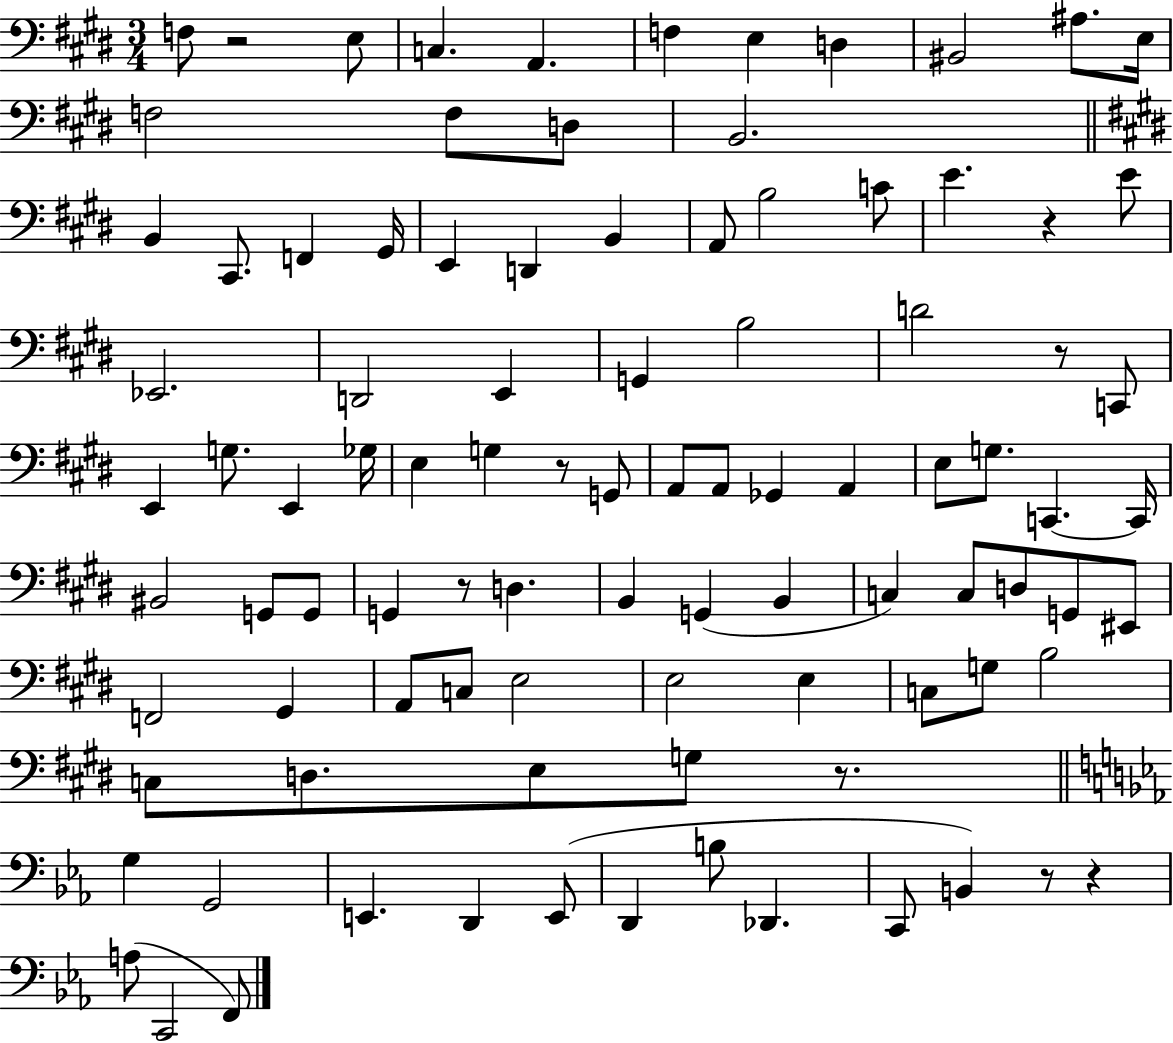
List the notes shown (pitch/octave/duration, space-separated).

F3/e R/h E3/e C3/q. A2/q. F3/q E3/q D3/q B#2/h A#3/e. E3/s F3/h F3/e D3/e B2/h. B2/q C#2/e. F2/q G#2/s E2/q D2/q B2/q A2/e B3/h C4/e E4/q. R/q E4/e Eb2/h. D2/h E2/q G2/q B3/h D4/h R/e C2/e E2/q G3/e. E2/q Gb3/s E3/q G3/q R/e G2/e A2/e A2/e Gb2/q A2/q E3/e G3/e. C2/q. C2/s B#2/h G2/e G2/e G2/q R/e D3/q. B2/q G2/q B2/q C3/q C3/e D3/e G2/e E#2/e F2/h G#2/q A2/e C3/e E3/h E3/h E3/q C3/e G3/e B3/h C3/e D3/e. E3/e G3/e R/e. G3/q G2/h E2/q. D2/q E2/e D2/q B3/e Db2/q. C2/e B2/q R/e R/q A3/e C2/h F2/e